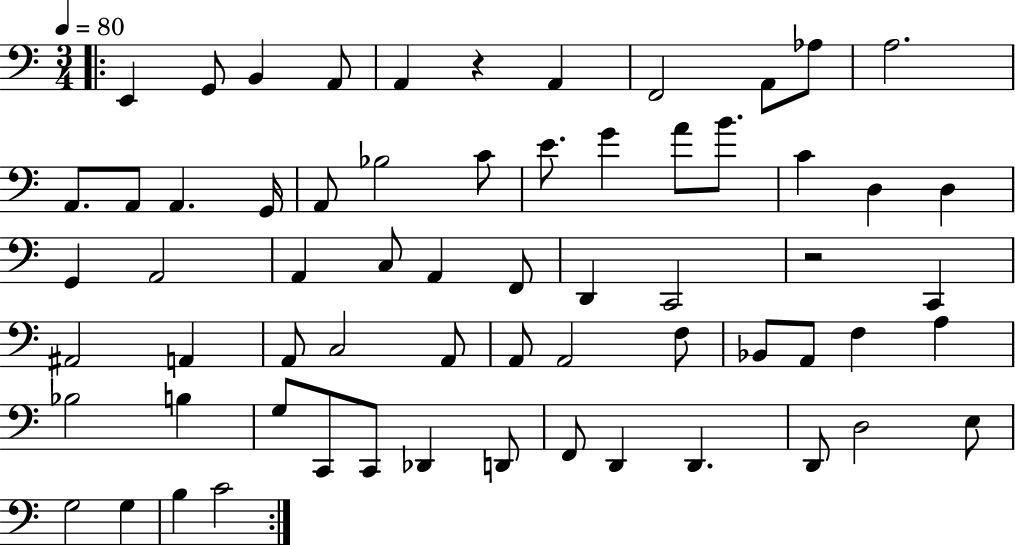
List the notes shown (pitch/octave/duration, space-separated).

E2/q G2/e B2/q A2/e A2/q R/q A2/q F2/h A2/e Ab3/e A3/h. A2/e. A2/e A2/q. G2/s A2/e Bb3/h C4/e E4/e. G4/q A4/e B4/e. C4/q D3/q D3/q G2/q A2/h A2/q C3/e A2/q F2/e D2/q C2/h R/h C2/q A#2/h A2/q A2/e C3/h A2/e A2/e A2/h F3/e Bb2/e A2/e F3/q A3/q Bb3/h B3/q G3/e C2/e C2/e Db2/q D2/e F2/e D2/q D2/q. D2/e D3/h E3/e G3/h G3/q B3/q C4/h